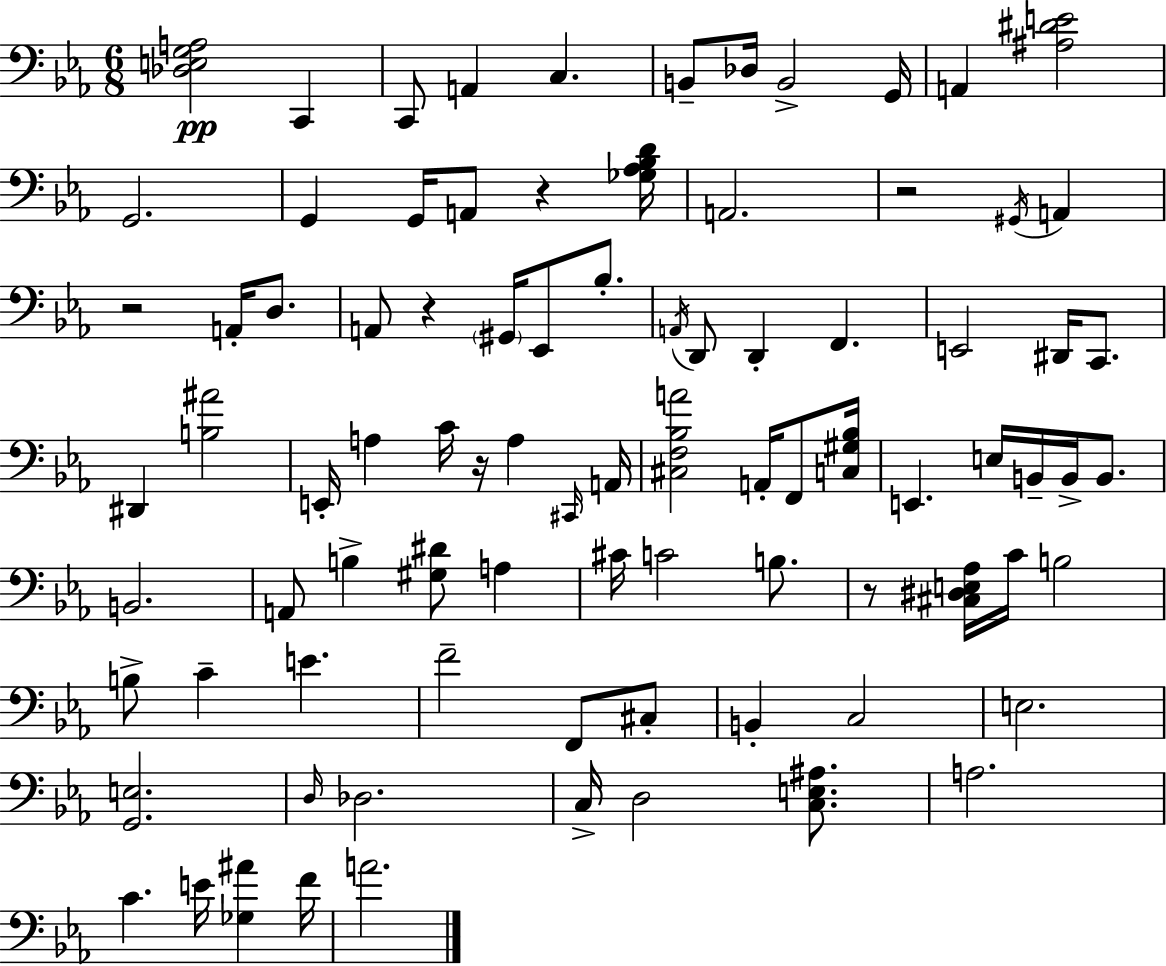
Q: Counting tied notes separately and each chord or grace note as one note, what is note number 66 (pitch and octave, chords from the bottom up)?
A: C#3